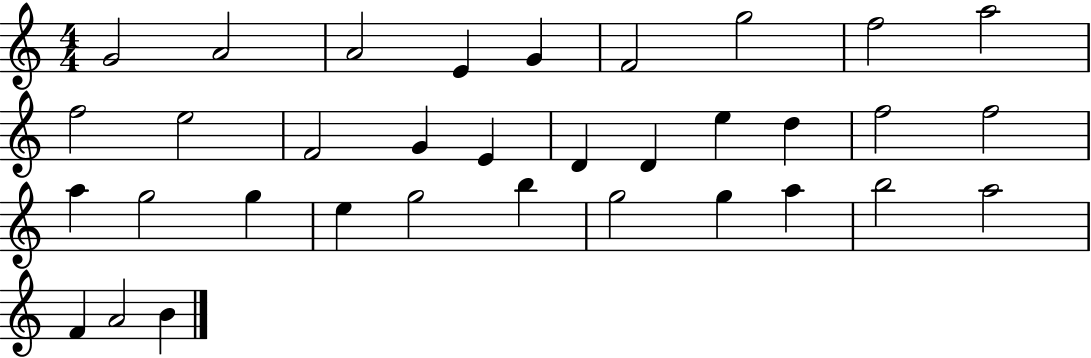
G4/h A4/h A4/h E4/q G4/q F4/h G5/h F5/h A5/h F5/h E5/h F4/h G4/q E4/q D4/q D4/q E5/q D5/q F5/h F5/h A5/q G5/h G5/q E5/q G5/h B5/q G5/h G5/q A5/q B5/h A5/h F4/q A4/h B4/q